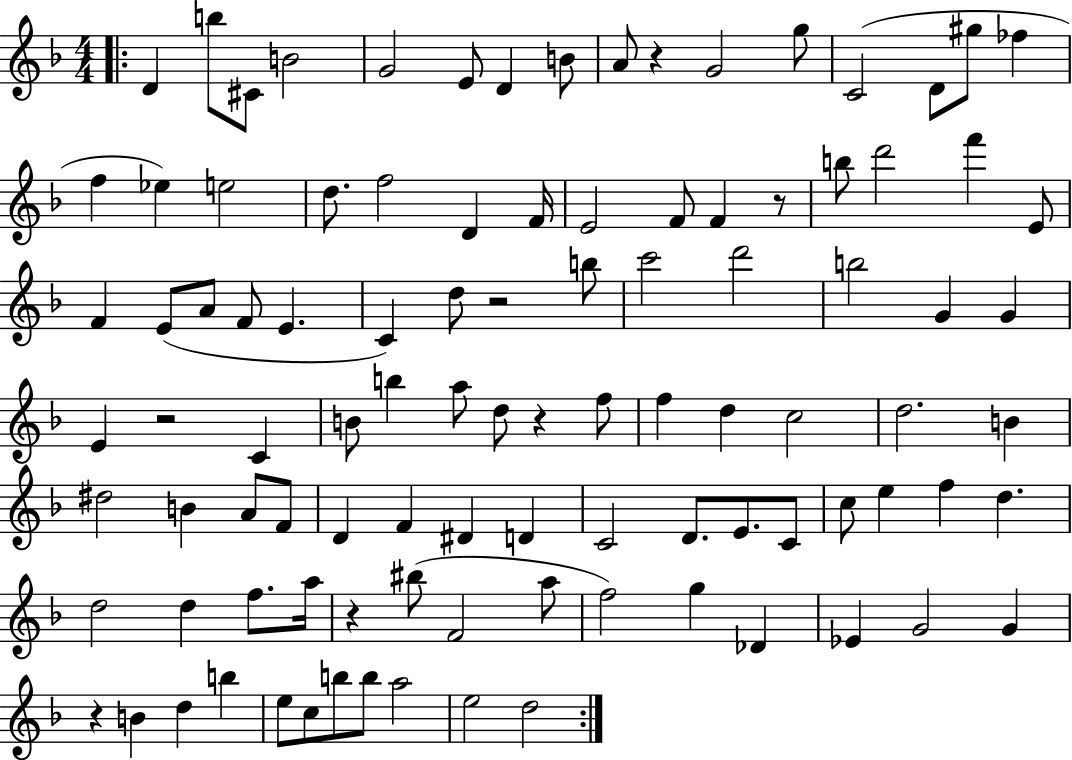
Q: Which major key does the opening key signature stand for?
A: F major